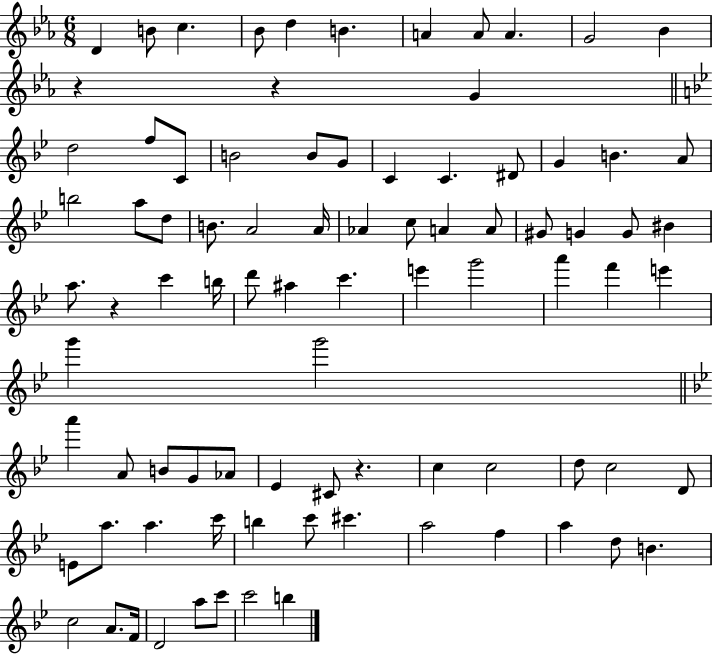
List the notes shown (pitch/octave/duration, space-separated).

D4/q B4/e C5/q. Bb4/e D5/q B4/q. A4/q A4/e A4/q. G4/h Bb4/q R/q R/q G4/q D5/h F5/e C4/e B4/h B4/e G4/e C4/q C4/q. D#4/e G4/q B4/q. A4/e B5/h A5/e D5/e B4/e. A4/h A4/s Ab4/q C5/e A4/q A4/e G#4/e G4/q G4/e B#4/q A5/e. R/q C6/q B5/s D6/e A#5/q C6/q. E6/q G6/h A6/q F6/q E6/q G6/q G6/h A6/q A4/e B4/e G4/e Ab4/e Eb4/q C#4/e R/q. C5/q C5/h D5/e C5/h D4/e E4/e A5/e. A5/q. C6/s B5/q C6/e C#6/q. A5/h F5/q A5/q D5/e B4/q. C5/h A4/e. F4/s D4/h A5/e C6/e C6/h B5/q